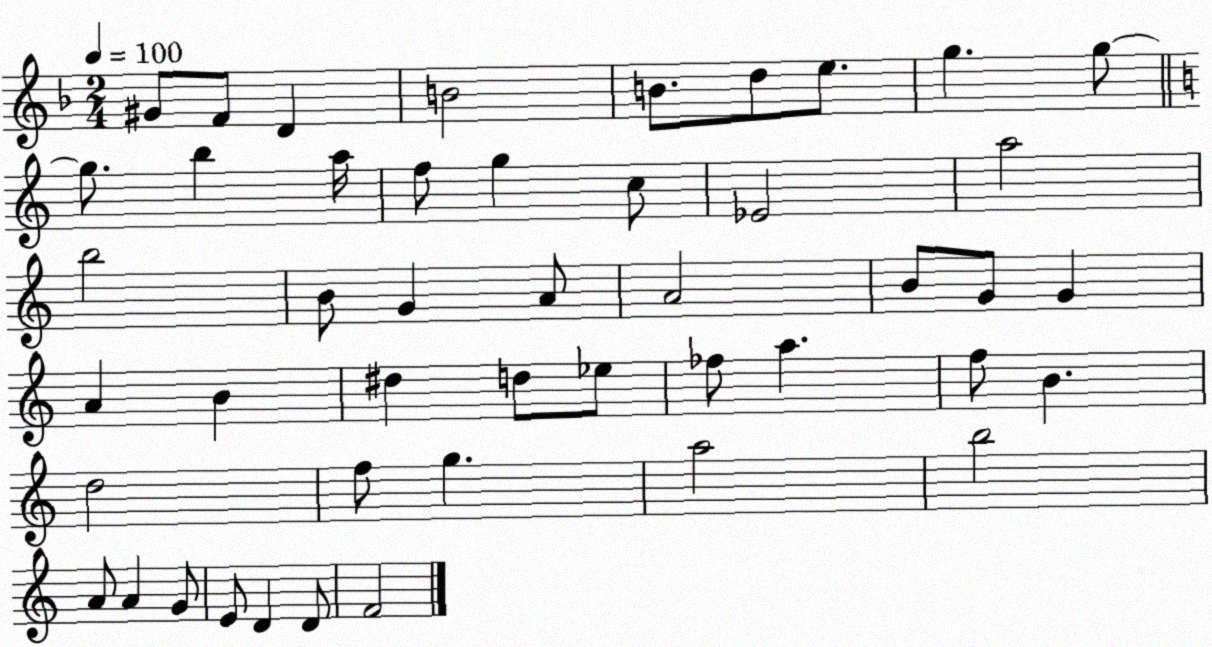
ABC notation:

X:1
T:
M:2/4
L:1/8
Q:1/4=100
K:F
^G F D2 | =B4 | =B3/2 d e3/2 | g3 g- ||
K:Am
g3/2 b2 a/2 | f g2 c | _E4 | a4 |
b4 | B G2 A | A4 | B G G2 |
A2 B2 | ^d2 =d _e | _f a3 | f B3 |
d4 | f g3 | a4 | b4 |
A A2 G | E D2 D | F4 |]